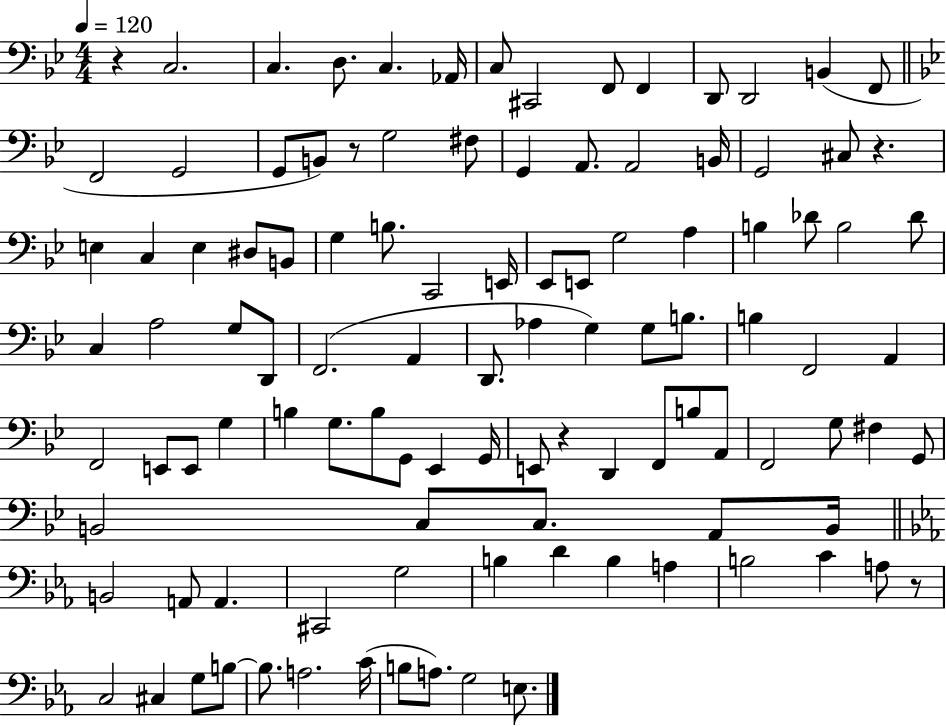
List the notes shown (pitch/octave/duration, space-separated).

R/q C3/h. C3/q. D3/e. C3/q. Ab2/s C3/e C#2/h F2/e F2/q D2/e D2/h B2/q F2/e F2/h G2/h G2/e B2/e R/e G3/h F#3/e G2/q A2/e. A2/h B2/s G2/h C#3/e R/q. E3/q C3/q E3/q D#3/e B2/e G3/q B3/e. C2/h E2/s Eb2/e E2/e G3/h A3/q B3/q Db4/e B3/h Db4/e C3/q A3/h G3/e D2/e F2/h. A2/q D2/e. Ab3/q G3/q G3/e B3/e. B3/q F2/h A2/q F2/h E2/e E2/e G3/q B3/q G3/e. B3/e G2/e Eb2/q G2/s E2/e R/q D2/q F2/e B3/e A2/e F2/h G3/e F#3/q G2/e B2/h C3/e C3/e. A2/e B2/s B2/h A2/e A2/q. C#2/h G3/h B3/q D4/q B3/q A3/q B3/h C4/q A3/e R/e C3/h C#3/q G3/e B3/e B3/e. A3/h. C4/s B3/e A3/e. G3/h E3/e.